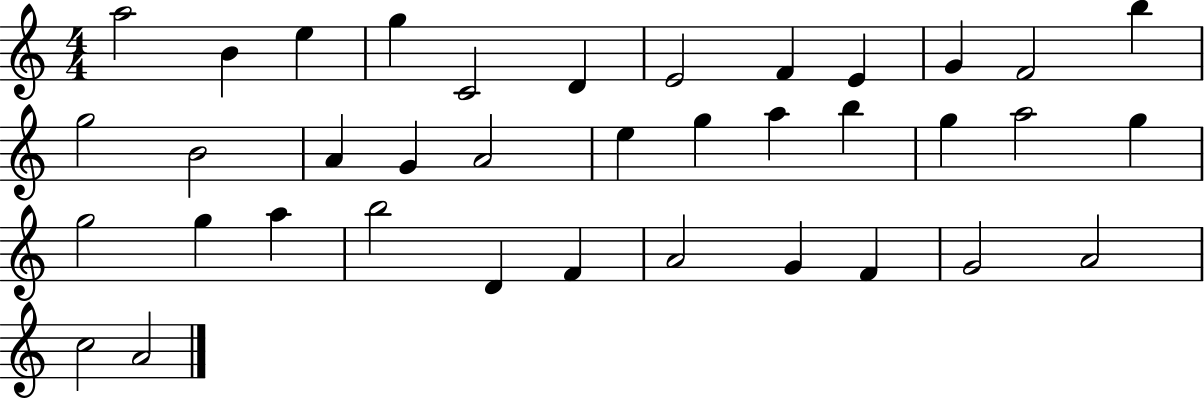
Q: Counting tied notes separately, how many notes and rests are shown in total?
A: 37